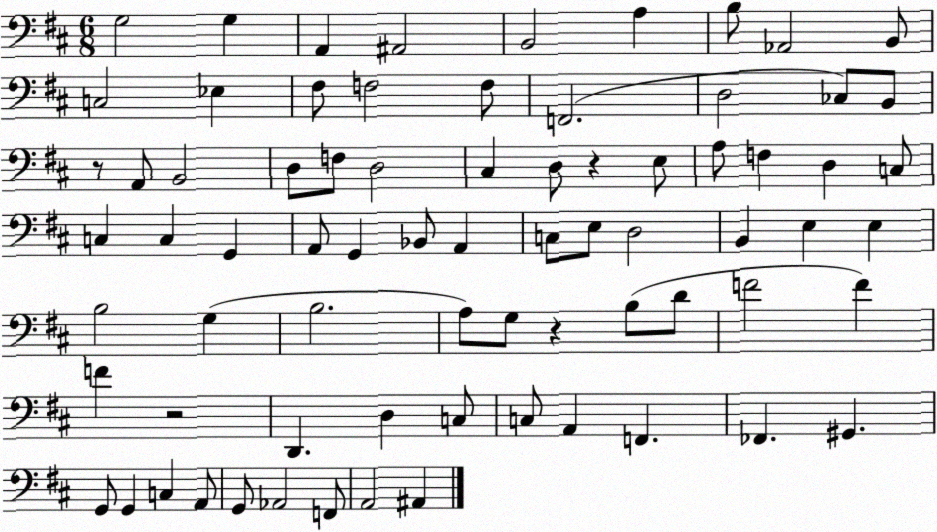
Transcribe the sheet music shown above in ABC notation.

X:1
T:
M:6/8
L:1/8
K:D clef=bass
G,4 G,2 | A,,2 ^A,,4 | B,,4 A,2 | B, _A,,4 B,, |
=C,4 _E,2 | F, =F,4 =F, | (=F,,6 | D,4 _C,) B,, |
z A,, B,,4 | D, =F, D,4 | C,2 D, z2 E, | A, =F,2 D,2 =C, |
=C,2 =C,2 G,,2 | A,, G,,2 _B,, A,,2 | =C, E, D,4 | B,,2 E,2 E,2 |
B,4 (G,2 | B,6 | A,) G, z2 (B, D | =F4 =F2) |
=F2 z4 | D,,3 D,2 =C, | =C, A,,2 =F,,3 | _F,,3 ^G,,3 |
G,, G,,2 =C,2 A,, | G,, _A,,4 =F,, | A,,4 ^A,,2 |]